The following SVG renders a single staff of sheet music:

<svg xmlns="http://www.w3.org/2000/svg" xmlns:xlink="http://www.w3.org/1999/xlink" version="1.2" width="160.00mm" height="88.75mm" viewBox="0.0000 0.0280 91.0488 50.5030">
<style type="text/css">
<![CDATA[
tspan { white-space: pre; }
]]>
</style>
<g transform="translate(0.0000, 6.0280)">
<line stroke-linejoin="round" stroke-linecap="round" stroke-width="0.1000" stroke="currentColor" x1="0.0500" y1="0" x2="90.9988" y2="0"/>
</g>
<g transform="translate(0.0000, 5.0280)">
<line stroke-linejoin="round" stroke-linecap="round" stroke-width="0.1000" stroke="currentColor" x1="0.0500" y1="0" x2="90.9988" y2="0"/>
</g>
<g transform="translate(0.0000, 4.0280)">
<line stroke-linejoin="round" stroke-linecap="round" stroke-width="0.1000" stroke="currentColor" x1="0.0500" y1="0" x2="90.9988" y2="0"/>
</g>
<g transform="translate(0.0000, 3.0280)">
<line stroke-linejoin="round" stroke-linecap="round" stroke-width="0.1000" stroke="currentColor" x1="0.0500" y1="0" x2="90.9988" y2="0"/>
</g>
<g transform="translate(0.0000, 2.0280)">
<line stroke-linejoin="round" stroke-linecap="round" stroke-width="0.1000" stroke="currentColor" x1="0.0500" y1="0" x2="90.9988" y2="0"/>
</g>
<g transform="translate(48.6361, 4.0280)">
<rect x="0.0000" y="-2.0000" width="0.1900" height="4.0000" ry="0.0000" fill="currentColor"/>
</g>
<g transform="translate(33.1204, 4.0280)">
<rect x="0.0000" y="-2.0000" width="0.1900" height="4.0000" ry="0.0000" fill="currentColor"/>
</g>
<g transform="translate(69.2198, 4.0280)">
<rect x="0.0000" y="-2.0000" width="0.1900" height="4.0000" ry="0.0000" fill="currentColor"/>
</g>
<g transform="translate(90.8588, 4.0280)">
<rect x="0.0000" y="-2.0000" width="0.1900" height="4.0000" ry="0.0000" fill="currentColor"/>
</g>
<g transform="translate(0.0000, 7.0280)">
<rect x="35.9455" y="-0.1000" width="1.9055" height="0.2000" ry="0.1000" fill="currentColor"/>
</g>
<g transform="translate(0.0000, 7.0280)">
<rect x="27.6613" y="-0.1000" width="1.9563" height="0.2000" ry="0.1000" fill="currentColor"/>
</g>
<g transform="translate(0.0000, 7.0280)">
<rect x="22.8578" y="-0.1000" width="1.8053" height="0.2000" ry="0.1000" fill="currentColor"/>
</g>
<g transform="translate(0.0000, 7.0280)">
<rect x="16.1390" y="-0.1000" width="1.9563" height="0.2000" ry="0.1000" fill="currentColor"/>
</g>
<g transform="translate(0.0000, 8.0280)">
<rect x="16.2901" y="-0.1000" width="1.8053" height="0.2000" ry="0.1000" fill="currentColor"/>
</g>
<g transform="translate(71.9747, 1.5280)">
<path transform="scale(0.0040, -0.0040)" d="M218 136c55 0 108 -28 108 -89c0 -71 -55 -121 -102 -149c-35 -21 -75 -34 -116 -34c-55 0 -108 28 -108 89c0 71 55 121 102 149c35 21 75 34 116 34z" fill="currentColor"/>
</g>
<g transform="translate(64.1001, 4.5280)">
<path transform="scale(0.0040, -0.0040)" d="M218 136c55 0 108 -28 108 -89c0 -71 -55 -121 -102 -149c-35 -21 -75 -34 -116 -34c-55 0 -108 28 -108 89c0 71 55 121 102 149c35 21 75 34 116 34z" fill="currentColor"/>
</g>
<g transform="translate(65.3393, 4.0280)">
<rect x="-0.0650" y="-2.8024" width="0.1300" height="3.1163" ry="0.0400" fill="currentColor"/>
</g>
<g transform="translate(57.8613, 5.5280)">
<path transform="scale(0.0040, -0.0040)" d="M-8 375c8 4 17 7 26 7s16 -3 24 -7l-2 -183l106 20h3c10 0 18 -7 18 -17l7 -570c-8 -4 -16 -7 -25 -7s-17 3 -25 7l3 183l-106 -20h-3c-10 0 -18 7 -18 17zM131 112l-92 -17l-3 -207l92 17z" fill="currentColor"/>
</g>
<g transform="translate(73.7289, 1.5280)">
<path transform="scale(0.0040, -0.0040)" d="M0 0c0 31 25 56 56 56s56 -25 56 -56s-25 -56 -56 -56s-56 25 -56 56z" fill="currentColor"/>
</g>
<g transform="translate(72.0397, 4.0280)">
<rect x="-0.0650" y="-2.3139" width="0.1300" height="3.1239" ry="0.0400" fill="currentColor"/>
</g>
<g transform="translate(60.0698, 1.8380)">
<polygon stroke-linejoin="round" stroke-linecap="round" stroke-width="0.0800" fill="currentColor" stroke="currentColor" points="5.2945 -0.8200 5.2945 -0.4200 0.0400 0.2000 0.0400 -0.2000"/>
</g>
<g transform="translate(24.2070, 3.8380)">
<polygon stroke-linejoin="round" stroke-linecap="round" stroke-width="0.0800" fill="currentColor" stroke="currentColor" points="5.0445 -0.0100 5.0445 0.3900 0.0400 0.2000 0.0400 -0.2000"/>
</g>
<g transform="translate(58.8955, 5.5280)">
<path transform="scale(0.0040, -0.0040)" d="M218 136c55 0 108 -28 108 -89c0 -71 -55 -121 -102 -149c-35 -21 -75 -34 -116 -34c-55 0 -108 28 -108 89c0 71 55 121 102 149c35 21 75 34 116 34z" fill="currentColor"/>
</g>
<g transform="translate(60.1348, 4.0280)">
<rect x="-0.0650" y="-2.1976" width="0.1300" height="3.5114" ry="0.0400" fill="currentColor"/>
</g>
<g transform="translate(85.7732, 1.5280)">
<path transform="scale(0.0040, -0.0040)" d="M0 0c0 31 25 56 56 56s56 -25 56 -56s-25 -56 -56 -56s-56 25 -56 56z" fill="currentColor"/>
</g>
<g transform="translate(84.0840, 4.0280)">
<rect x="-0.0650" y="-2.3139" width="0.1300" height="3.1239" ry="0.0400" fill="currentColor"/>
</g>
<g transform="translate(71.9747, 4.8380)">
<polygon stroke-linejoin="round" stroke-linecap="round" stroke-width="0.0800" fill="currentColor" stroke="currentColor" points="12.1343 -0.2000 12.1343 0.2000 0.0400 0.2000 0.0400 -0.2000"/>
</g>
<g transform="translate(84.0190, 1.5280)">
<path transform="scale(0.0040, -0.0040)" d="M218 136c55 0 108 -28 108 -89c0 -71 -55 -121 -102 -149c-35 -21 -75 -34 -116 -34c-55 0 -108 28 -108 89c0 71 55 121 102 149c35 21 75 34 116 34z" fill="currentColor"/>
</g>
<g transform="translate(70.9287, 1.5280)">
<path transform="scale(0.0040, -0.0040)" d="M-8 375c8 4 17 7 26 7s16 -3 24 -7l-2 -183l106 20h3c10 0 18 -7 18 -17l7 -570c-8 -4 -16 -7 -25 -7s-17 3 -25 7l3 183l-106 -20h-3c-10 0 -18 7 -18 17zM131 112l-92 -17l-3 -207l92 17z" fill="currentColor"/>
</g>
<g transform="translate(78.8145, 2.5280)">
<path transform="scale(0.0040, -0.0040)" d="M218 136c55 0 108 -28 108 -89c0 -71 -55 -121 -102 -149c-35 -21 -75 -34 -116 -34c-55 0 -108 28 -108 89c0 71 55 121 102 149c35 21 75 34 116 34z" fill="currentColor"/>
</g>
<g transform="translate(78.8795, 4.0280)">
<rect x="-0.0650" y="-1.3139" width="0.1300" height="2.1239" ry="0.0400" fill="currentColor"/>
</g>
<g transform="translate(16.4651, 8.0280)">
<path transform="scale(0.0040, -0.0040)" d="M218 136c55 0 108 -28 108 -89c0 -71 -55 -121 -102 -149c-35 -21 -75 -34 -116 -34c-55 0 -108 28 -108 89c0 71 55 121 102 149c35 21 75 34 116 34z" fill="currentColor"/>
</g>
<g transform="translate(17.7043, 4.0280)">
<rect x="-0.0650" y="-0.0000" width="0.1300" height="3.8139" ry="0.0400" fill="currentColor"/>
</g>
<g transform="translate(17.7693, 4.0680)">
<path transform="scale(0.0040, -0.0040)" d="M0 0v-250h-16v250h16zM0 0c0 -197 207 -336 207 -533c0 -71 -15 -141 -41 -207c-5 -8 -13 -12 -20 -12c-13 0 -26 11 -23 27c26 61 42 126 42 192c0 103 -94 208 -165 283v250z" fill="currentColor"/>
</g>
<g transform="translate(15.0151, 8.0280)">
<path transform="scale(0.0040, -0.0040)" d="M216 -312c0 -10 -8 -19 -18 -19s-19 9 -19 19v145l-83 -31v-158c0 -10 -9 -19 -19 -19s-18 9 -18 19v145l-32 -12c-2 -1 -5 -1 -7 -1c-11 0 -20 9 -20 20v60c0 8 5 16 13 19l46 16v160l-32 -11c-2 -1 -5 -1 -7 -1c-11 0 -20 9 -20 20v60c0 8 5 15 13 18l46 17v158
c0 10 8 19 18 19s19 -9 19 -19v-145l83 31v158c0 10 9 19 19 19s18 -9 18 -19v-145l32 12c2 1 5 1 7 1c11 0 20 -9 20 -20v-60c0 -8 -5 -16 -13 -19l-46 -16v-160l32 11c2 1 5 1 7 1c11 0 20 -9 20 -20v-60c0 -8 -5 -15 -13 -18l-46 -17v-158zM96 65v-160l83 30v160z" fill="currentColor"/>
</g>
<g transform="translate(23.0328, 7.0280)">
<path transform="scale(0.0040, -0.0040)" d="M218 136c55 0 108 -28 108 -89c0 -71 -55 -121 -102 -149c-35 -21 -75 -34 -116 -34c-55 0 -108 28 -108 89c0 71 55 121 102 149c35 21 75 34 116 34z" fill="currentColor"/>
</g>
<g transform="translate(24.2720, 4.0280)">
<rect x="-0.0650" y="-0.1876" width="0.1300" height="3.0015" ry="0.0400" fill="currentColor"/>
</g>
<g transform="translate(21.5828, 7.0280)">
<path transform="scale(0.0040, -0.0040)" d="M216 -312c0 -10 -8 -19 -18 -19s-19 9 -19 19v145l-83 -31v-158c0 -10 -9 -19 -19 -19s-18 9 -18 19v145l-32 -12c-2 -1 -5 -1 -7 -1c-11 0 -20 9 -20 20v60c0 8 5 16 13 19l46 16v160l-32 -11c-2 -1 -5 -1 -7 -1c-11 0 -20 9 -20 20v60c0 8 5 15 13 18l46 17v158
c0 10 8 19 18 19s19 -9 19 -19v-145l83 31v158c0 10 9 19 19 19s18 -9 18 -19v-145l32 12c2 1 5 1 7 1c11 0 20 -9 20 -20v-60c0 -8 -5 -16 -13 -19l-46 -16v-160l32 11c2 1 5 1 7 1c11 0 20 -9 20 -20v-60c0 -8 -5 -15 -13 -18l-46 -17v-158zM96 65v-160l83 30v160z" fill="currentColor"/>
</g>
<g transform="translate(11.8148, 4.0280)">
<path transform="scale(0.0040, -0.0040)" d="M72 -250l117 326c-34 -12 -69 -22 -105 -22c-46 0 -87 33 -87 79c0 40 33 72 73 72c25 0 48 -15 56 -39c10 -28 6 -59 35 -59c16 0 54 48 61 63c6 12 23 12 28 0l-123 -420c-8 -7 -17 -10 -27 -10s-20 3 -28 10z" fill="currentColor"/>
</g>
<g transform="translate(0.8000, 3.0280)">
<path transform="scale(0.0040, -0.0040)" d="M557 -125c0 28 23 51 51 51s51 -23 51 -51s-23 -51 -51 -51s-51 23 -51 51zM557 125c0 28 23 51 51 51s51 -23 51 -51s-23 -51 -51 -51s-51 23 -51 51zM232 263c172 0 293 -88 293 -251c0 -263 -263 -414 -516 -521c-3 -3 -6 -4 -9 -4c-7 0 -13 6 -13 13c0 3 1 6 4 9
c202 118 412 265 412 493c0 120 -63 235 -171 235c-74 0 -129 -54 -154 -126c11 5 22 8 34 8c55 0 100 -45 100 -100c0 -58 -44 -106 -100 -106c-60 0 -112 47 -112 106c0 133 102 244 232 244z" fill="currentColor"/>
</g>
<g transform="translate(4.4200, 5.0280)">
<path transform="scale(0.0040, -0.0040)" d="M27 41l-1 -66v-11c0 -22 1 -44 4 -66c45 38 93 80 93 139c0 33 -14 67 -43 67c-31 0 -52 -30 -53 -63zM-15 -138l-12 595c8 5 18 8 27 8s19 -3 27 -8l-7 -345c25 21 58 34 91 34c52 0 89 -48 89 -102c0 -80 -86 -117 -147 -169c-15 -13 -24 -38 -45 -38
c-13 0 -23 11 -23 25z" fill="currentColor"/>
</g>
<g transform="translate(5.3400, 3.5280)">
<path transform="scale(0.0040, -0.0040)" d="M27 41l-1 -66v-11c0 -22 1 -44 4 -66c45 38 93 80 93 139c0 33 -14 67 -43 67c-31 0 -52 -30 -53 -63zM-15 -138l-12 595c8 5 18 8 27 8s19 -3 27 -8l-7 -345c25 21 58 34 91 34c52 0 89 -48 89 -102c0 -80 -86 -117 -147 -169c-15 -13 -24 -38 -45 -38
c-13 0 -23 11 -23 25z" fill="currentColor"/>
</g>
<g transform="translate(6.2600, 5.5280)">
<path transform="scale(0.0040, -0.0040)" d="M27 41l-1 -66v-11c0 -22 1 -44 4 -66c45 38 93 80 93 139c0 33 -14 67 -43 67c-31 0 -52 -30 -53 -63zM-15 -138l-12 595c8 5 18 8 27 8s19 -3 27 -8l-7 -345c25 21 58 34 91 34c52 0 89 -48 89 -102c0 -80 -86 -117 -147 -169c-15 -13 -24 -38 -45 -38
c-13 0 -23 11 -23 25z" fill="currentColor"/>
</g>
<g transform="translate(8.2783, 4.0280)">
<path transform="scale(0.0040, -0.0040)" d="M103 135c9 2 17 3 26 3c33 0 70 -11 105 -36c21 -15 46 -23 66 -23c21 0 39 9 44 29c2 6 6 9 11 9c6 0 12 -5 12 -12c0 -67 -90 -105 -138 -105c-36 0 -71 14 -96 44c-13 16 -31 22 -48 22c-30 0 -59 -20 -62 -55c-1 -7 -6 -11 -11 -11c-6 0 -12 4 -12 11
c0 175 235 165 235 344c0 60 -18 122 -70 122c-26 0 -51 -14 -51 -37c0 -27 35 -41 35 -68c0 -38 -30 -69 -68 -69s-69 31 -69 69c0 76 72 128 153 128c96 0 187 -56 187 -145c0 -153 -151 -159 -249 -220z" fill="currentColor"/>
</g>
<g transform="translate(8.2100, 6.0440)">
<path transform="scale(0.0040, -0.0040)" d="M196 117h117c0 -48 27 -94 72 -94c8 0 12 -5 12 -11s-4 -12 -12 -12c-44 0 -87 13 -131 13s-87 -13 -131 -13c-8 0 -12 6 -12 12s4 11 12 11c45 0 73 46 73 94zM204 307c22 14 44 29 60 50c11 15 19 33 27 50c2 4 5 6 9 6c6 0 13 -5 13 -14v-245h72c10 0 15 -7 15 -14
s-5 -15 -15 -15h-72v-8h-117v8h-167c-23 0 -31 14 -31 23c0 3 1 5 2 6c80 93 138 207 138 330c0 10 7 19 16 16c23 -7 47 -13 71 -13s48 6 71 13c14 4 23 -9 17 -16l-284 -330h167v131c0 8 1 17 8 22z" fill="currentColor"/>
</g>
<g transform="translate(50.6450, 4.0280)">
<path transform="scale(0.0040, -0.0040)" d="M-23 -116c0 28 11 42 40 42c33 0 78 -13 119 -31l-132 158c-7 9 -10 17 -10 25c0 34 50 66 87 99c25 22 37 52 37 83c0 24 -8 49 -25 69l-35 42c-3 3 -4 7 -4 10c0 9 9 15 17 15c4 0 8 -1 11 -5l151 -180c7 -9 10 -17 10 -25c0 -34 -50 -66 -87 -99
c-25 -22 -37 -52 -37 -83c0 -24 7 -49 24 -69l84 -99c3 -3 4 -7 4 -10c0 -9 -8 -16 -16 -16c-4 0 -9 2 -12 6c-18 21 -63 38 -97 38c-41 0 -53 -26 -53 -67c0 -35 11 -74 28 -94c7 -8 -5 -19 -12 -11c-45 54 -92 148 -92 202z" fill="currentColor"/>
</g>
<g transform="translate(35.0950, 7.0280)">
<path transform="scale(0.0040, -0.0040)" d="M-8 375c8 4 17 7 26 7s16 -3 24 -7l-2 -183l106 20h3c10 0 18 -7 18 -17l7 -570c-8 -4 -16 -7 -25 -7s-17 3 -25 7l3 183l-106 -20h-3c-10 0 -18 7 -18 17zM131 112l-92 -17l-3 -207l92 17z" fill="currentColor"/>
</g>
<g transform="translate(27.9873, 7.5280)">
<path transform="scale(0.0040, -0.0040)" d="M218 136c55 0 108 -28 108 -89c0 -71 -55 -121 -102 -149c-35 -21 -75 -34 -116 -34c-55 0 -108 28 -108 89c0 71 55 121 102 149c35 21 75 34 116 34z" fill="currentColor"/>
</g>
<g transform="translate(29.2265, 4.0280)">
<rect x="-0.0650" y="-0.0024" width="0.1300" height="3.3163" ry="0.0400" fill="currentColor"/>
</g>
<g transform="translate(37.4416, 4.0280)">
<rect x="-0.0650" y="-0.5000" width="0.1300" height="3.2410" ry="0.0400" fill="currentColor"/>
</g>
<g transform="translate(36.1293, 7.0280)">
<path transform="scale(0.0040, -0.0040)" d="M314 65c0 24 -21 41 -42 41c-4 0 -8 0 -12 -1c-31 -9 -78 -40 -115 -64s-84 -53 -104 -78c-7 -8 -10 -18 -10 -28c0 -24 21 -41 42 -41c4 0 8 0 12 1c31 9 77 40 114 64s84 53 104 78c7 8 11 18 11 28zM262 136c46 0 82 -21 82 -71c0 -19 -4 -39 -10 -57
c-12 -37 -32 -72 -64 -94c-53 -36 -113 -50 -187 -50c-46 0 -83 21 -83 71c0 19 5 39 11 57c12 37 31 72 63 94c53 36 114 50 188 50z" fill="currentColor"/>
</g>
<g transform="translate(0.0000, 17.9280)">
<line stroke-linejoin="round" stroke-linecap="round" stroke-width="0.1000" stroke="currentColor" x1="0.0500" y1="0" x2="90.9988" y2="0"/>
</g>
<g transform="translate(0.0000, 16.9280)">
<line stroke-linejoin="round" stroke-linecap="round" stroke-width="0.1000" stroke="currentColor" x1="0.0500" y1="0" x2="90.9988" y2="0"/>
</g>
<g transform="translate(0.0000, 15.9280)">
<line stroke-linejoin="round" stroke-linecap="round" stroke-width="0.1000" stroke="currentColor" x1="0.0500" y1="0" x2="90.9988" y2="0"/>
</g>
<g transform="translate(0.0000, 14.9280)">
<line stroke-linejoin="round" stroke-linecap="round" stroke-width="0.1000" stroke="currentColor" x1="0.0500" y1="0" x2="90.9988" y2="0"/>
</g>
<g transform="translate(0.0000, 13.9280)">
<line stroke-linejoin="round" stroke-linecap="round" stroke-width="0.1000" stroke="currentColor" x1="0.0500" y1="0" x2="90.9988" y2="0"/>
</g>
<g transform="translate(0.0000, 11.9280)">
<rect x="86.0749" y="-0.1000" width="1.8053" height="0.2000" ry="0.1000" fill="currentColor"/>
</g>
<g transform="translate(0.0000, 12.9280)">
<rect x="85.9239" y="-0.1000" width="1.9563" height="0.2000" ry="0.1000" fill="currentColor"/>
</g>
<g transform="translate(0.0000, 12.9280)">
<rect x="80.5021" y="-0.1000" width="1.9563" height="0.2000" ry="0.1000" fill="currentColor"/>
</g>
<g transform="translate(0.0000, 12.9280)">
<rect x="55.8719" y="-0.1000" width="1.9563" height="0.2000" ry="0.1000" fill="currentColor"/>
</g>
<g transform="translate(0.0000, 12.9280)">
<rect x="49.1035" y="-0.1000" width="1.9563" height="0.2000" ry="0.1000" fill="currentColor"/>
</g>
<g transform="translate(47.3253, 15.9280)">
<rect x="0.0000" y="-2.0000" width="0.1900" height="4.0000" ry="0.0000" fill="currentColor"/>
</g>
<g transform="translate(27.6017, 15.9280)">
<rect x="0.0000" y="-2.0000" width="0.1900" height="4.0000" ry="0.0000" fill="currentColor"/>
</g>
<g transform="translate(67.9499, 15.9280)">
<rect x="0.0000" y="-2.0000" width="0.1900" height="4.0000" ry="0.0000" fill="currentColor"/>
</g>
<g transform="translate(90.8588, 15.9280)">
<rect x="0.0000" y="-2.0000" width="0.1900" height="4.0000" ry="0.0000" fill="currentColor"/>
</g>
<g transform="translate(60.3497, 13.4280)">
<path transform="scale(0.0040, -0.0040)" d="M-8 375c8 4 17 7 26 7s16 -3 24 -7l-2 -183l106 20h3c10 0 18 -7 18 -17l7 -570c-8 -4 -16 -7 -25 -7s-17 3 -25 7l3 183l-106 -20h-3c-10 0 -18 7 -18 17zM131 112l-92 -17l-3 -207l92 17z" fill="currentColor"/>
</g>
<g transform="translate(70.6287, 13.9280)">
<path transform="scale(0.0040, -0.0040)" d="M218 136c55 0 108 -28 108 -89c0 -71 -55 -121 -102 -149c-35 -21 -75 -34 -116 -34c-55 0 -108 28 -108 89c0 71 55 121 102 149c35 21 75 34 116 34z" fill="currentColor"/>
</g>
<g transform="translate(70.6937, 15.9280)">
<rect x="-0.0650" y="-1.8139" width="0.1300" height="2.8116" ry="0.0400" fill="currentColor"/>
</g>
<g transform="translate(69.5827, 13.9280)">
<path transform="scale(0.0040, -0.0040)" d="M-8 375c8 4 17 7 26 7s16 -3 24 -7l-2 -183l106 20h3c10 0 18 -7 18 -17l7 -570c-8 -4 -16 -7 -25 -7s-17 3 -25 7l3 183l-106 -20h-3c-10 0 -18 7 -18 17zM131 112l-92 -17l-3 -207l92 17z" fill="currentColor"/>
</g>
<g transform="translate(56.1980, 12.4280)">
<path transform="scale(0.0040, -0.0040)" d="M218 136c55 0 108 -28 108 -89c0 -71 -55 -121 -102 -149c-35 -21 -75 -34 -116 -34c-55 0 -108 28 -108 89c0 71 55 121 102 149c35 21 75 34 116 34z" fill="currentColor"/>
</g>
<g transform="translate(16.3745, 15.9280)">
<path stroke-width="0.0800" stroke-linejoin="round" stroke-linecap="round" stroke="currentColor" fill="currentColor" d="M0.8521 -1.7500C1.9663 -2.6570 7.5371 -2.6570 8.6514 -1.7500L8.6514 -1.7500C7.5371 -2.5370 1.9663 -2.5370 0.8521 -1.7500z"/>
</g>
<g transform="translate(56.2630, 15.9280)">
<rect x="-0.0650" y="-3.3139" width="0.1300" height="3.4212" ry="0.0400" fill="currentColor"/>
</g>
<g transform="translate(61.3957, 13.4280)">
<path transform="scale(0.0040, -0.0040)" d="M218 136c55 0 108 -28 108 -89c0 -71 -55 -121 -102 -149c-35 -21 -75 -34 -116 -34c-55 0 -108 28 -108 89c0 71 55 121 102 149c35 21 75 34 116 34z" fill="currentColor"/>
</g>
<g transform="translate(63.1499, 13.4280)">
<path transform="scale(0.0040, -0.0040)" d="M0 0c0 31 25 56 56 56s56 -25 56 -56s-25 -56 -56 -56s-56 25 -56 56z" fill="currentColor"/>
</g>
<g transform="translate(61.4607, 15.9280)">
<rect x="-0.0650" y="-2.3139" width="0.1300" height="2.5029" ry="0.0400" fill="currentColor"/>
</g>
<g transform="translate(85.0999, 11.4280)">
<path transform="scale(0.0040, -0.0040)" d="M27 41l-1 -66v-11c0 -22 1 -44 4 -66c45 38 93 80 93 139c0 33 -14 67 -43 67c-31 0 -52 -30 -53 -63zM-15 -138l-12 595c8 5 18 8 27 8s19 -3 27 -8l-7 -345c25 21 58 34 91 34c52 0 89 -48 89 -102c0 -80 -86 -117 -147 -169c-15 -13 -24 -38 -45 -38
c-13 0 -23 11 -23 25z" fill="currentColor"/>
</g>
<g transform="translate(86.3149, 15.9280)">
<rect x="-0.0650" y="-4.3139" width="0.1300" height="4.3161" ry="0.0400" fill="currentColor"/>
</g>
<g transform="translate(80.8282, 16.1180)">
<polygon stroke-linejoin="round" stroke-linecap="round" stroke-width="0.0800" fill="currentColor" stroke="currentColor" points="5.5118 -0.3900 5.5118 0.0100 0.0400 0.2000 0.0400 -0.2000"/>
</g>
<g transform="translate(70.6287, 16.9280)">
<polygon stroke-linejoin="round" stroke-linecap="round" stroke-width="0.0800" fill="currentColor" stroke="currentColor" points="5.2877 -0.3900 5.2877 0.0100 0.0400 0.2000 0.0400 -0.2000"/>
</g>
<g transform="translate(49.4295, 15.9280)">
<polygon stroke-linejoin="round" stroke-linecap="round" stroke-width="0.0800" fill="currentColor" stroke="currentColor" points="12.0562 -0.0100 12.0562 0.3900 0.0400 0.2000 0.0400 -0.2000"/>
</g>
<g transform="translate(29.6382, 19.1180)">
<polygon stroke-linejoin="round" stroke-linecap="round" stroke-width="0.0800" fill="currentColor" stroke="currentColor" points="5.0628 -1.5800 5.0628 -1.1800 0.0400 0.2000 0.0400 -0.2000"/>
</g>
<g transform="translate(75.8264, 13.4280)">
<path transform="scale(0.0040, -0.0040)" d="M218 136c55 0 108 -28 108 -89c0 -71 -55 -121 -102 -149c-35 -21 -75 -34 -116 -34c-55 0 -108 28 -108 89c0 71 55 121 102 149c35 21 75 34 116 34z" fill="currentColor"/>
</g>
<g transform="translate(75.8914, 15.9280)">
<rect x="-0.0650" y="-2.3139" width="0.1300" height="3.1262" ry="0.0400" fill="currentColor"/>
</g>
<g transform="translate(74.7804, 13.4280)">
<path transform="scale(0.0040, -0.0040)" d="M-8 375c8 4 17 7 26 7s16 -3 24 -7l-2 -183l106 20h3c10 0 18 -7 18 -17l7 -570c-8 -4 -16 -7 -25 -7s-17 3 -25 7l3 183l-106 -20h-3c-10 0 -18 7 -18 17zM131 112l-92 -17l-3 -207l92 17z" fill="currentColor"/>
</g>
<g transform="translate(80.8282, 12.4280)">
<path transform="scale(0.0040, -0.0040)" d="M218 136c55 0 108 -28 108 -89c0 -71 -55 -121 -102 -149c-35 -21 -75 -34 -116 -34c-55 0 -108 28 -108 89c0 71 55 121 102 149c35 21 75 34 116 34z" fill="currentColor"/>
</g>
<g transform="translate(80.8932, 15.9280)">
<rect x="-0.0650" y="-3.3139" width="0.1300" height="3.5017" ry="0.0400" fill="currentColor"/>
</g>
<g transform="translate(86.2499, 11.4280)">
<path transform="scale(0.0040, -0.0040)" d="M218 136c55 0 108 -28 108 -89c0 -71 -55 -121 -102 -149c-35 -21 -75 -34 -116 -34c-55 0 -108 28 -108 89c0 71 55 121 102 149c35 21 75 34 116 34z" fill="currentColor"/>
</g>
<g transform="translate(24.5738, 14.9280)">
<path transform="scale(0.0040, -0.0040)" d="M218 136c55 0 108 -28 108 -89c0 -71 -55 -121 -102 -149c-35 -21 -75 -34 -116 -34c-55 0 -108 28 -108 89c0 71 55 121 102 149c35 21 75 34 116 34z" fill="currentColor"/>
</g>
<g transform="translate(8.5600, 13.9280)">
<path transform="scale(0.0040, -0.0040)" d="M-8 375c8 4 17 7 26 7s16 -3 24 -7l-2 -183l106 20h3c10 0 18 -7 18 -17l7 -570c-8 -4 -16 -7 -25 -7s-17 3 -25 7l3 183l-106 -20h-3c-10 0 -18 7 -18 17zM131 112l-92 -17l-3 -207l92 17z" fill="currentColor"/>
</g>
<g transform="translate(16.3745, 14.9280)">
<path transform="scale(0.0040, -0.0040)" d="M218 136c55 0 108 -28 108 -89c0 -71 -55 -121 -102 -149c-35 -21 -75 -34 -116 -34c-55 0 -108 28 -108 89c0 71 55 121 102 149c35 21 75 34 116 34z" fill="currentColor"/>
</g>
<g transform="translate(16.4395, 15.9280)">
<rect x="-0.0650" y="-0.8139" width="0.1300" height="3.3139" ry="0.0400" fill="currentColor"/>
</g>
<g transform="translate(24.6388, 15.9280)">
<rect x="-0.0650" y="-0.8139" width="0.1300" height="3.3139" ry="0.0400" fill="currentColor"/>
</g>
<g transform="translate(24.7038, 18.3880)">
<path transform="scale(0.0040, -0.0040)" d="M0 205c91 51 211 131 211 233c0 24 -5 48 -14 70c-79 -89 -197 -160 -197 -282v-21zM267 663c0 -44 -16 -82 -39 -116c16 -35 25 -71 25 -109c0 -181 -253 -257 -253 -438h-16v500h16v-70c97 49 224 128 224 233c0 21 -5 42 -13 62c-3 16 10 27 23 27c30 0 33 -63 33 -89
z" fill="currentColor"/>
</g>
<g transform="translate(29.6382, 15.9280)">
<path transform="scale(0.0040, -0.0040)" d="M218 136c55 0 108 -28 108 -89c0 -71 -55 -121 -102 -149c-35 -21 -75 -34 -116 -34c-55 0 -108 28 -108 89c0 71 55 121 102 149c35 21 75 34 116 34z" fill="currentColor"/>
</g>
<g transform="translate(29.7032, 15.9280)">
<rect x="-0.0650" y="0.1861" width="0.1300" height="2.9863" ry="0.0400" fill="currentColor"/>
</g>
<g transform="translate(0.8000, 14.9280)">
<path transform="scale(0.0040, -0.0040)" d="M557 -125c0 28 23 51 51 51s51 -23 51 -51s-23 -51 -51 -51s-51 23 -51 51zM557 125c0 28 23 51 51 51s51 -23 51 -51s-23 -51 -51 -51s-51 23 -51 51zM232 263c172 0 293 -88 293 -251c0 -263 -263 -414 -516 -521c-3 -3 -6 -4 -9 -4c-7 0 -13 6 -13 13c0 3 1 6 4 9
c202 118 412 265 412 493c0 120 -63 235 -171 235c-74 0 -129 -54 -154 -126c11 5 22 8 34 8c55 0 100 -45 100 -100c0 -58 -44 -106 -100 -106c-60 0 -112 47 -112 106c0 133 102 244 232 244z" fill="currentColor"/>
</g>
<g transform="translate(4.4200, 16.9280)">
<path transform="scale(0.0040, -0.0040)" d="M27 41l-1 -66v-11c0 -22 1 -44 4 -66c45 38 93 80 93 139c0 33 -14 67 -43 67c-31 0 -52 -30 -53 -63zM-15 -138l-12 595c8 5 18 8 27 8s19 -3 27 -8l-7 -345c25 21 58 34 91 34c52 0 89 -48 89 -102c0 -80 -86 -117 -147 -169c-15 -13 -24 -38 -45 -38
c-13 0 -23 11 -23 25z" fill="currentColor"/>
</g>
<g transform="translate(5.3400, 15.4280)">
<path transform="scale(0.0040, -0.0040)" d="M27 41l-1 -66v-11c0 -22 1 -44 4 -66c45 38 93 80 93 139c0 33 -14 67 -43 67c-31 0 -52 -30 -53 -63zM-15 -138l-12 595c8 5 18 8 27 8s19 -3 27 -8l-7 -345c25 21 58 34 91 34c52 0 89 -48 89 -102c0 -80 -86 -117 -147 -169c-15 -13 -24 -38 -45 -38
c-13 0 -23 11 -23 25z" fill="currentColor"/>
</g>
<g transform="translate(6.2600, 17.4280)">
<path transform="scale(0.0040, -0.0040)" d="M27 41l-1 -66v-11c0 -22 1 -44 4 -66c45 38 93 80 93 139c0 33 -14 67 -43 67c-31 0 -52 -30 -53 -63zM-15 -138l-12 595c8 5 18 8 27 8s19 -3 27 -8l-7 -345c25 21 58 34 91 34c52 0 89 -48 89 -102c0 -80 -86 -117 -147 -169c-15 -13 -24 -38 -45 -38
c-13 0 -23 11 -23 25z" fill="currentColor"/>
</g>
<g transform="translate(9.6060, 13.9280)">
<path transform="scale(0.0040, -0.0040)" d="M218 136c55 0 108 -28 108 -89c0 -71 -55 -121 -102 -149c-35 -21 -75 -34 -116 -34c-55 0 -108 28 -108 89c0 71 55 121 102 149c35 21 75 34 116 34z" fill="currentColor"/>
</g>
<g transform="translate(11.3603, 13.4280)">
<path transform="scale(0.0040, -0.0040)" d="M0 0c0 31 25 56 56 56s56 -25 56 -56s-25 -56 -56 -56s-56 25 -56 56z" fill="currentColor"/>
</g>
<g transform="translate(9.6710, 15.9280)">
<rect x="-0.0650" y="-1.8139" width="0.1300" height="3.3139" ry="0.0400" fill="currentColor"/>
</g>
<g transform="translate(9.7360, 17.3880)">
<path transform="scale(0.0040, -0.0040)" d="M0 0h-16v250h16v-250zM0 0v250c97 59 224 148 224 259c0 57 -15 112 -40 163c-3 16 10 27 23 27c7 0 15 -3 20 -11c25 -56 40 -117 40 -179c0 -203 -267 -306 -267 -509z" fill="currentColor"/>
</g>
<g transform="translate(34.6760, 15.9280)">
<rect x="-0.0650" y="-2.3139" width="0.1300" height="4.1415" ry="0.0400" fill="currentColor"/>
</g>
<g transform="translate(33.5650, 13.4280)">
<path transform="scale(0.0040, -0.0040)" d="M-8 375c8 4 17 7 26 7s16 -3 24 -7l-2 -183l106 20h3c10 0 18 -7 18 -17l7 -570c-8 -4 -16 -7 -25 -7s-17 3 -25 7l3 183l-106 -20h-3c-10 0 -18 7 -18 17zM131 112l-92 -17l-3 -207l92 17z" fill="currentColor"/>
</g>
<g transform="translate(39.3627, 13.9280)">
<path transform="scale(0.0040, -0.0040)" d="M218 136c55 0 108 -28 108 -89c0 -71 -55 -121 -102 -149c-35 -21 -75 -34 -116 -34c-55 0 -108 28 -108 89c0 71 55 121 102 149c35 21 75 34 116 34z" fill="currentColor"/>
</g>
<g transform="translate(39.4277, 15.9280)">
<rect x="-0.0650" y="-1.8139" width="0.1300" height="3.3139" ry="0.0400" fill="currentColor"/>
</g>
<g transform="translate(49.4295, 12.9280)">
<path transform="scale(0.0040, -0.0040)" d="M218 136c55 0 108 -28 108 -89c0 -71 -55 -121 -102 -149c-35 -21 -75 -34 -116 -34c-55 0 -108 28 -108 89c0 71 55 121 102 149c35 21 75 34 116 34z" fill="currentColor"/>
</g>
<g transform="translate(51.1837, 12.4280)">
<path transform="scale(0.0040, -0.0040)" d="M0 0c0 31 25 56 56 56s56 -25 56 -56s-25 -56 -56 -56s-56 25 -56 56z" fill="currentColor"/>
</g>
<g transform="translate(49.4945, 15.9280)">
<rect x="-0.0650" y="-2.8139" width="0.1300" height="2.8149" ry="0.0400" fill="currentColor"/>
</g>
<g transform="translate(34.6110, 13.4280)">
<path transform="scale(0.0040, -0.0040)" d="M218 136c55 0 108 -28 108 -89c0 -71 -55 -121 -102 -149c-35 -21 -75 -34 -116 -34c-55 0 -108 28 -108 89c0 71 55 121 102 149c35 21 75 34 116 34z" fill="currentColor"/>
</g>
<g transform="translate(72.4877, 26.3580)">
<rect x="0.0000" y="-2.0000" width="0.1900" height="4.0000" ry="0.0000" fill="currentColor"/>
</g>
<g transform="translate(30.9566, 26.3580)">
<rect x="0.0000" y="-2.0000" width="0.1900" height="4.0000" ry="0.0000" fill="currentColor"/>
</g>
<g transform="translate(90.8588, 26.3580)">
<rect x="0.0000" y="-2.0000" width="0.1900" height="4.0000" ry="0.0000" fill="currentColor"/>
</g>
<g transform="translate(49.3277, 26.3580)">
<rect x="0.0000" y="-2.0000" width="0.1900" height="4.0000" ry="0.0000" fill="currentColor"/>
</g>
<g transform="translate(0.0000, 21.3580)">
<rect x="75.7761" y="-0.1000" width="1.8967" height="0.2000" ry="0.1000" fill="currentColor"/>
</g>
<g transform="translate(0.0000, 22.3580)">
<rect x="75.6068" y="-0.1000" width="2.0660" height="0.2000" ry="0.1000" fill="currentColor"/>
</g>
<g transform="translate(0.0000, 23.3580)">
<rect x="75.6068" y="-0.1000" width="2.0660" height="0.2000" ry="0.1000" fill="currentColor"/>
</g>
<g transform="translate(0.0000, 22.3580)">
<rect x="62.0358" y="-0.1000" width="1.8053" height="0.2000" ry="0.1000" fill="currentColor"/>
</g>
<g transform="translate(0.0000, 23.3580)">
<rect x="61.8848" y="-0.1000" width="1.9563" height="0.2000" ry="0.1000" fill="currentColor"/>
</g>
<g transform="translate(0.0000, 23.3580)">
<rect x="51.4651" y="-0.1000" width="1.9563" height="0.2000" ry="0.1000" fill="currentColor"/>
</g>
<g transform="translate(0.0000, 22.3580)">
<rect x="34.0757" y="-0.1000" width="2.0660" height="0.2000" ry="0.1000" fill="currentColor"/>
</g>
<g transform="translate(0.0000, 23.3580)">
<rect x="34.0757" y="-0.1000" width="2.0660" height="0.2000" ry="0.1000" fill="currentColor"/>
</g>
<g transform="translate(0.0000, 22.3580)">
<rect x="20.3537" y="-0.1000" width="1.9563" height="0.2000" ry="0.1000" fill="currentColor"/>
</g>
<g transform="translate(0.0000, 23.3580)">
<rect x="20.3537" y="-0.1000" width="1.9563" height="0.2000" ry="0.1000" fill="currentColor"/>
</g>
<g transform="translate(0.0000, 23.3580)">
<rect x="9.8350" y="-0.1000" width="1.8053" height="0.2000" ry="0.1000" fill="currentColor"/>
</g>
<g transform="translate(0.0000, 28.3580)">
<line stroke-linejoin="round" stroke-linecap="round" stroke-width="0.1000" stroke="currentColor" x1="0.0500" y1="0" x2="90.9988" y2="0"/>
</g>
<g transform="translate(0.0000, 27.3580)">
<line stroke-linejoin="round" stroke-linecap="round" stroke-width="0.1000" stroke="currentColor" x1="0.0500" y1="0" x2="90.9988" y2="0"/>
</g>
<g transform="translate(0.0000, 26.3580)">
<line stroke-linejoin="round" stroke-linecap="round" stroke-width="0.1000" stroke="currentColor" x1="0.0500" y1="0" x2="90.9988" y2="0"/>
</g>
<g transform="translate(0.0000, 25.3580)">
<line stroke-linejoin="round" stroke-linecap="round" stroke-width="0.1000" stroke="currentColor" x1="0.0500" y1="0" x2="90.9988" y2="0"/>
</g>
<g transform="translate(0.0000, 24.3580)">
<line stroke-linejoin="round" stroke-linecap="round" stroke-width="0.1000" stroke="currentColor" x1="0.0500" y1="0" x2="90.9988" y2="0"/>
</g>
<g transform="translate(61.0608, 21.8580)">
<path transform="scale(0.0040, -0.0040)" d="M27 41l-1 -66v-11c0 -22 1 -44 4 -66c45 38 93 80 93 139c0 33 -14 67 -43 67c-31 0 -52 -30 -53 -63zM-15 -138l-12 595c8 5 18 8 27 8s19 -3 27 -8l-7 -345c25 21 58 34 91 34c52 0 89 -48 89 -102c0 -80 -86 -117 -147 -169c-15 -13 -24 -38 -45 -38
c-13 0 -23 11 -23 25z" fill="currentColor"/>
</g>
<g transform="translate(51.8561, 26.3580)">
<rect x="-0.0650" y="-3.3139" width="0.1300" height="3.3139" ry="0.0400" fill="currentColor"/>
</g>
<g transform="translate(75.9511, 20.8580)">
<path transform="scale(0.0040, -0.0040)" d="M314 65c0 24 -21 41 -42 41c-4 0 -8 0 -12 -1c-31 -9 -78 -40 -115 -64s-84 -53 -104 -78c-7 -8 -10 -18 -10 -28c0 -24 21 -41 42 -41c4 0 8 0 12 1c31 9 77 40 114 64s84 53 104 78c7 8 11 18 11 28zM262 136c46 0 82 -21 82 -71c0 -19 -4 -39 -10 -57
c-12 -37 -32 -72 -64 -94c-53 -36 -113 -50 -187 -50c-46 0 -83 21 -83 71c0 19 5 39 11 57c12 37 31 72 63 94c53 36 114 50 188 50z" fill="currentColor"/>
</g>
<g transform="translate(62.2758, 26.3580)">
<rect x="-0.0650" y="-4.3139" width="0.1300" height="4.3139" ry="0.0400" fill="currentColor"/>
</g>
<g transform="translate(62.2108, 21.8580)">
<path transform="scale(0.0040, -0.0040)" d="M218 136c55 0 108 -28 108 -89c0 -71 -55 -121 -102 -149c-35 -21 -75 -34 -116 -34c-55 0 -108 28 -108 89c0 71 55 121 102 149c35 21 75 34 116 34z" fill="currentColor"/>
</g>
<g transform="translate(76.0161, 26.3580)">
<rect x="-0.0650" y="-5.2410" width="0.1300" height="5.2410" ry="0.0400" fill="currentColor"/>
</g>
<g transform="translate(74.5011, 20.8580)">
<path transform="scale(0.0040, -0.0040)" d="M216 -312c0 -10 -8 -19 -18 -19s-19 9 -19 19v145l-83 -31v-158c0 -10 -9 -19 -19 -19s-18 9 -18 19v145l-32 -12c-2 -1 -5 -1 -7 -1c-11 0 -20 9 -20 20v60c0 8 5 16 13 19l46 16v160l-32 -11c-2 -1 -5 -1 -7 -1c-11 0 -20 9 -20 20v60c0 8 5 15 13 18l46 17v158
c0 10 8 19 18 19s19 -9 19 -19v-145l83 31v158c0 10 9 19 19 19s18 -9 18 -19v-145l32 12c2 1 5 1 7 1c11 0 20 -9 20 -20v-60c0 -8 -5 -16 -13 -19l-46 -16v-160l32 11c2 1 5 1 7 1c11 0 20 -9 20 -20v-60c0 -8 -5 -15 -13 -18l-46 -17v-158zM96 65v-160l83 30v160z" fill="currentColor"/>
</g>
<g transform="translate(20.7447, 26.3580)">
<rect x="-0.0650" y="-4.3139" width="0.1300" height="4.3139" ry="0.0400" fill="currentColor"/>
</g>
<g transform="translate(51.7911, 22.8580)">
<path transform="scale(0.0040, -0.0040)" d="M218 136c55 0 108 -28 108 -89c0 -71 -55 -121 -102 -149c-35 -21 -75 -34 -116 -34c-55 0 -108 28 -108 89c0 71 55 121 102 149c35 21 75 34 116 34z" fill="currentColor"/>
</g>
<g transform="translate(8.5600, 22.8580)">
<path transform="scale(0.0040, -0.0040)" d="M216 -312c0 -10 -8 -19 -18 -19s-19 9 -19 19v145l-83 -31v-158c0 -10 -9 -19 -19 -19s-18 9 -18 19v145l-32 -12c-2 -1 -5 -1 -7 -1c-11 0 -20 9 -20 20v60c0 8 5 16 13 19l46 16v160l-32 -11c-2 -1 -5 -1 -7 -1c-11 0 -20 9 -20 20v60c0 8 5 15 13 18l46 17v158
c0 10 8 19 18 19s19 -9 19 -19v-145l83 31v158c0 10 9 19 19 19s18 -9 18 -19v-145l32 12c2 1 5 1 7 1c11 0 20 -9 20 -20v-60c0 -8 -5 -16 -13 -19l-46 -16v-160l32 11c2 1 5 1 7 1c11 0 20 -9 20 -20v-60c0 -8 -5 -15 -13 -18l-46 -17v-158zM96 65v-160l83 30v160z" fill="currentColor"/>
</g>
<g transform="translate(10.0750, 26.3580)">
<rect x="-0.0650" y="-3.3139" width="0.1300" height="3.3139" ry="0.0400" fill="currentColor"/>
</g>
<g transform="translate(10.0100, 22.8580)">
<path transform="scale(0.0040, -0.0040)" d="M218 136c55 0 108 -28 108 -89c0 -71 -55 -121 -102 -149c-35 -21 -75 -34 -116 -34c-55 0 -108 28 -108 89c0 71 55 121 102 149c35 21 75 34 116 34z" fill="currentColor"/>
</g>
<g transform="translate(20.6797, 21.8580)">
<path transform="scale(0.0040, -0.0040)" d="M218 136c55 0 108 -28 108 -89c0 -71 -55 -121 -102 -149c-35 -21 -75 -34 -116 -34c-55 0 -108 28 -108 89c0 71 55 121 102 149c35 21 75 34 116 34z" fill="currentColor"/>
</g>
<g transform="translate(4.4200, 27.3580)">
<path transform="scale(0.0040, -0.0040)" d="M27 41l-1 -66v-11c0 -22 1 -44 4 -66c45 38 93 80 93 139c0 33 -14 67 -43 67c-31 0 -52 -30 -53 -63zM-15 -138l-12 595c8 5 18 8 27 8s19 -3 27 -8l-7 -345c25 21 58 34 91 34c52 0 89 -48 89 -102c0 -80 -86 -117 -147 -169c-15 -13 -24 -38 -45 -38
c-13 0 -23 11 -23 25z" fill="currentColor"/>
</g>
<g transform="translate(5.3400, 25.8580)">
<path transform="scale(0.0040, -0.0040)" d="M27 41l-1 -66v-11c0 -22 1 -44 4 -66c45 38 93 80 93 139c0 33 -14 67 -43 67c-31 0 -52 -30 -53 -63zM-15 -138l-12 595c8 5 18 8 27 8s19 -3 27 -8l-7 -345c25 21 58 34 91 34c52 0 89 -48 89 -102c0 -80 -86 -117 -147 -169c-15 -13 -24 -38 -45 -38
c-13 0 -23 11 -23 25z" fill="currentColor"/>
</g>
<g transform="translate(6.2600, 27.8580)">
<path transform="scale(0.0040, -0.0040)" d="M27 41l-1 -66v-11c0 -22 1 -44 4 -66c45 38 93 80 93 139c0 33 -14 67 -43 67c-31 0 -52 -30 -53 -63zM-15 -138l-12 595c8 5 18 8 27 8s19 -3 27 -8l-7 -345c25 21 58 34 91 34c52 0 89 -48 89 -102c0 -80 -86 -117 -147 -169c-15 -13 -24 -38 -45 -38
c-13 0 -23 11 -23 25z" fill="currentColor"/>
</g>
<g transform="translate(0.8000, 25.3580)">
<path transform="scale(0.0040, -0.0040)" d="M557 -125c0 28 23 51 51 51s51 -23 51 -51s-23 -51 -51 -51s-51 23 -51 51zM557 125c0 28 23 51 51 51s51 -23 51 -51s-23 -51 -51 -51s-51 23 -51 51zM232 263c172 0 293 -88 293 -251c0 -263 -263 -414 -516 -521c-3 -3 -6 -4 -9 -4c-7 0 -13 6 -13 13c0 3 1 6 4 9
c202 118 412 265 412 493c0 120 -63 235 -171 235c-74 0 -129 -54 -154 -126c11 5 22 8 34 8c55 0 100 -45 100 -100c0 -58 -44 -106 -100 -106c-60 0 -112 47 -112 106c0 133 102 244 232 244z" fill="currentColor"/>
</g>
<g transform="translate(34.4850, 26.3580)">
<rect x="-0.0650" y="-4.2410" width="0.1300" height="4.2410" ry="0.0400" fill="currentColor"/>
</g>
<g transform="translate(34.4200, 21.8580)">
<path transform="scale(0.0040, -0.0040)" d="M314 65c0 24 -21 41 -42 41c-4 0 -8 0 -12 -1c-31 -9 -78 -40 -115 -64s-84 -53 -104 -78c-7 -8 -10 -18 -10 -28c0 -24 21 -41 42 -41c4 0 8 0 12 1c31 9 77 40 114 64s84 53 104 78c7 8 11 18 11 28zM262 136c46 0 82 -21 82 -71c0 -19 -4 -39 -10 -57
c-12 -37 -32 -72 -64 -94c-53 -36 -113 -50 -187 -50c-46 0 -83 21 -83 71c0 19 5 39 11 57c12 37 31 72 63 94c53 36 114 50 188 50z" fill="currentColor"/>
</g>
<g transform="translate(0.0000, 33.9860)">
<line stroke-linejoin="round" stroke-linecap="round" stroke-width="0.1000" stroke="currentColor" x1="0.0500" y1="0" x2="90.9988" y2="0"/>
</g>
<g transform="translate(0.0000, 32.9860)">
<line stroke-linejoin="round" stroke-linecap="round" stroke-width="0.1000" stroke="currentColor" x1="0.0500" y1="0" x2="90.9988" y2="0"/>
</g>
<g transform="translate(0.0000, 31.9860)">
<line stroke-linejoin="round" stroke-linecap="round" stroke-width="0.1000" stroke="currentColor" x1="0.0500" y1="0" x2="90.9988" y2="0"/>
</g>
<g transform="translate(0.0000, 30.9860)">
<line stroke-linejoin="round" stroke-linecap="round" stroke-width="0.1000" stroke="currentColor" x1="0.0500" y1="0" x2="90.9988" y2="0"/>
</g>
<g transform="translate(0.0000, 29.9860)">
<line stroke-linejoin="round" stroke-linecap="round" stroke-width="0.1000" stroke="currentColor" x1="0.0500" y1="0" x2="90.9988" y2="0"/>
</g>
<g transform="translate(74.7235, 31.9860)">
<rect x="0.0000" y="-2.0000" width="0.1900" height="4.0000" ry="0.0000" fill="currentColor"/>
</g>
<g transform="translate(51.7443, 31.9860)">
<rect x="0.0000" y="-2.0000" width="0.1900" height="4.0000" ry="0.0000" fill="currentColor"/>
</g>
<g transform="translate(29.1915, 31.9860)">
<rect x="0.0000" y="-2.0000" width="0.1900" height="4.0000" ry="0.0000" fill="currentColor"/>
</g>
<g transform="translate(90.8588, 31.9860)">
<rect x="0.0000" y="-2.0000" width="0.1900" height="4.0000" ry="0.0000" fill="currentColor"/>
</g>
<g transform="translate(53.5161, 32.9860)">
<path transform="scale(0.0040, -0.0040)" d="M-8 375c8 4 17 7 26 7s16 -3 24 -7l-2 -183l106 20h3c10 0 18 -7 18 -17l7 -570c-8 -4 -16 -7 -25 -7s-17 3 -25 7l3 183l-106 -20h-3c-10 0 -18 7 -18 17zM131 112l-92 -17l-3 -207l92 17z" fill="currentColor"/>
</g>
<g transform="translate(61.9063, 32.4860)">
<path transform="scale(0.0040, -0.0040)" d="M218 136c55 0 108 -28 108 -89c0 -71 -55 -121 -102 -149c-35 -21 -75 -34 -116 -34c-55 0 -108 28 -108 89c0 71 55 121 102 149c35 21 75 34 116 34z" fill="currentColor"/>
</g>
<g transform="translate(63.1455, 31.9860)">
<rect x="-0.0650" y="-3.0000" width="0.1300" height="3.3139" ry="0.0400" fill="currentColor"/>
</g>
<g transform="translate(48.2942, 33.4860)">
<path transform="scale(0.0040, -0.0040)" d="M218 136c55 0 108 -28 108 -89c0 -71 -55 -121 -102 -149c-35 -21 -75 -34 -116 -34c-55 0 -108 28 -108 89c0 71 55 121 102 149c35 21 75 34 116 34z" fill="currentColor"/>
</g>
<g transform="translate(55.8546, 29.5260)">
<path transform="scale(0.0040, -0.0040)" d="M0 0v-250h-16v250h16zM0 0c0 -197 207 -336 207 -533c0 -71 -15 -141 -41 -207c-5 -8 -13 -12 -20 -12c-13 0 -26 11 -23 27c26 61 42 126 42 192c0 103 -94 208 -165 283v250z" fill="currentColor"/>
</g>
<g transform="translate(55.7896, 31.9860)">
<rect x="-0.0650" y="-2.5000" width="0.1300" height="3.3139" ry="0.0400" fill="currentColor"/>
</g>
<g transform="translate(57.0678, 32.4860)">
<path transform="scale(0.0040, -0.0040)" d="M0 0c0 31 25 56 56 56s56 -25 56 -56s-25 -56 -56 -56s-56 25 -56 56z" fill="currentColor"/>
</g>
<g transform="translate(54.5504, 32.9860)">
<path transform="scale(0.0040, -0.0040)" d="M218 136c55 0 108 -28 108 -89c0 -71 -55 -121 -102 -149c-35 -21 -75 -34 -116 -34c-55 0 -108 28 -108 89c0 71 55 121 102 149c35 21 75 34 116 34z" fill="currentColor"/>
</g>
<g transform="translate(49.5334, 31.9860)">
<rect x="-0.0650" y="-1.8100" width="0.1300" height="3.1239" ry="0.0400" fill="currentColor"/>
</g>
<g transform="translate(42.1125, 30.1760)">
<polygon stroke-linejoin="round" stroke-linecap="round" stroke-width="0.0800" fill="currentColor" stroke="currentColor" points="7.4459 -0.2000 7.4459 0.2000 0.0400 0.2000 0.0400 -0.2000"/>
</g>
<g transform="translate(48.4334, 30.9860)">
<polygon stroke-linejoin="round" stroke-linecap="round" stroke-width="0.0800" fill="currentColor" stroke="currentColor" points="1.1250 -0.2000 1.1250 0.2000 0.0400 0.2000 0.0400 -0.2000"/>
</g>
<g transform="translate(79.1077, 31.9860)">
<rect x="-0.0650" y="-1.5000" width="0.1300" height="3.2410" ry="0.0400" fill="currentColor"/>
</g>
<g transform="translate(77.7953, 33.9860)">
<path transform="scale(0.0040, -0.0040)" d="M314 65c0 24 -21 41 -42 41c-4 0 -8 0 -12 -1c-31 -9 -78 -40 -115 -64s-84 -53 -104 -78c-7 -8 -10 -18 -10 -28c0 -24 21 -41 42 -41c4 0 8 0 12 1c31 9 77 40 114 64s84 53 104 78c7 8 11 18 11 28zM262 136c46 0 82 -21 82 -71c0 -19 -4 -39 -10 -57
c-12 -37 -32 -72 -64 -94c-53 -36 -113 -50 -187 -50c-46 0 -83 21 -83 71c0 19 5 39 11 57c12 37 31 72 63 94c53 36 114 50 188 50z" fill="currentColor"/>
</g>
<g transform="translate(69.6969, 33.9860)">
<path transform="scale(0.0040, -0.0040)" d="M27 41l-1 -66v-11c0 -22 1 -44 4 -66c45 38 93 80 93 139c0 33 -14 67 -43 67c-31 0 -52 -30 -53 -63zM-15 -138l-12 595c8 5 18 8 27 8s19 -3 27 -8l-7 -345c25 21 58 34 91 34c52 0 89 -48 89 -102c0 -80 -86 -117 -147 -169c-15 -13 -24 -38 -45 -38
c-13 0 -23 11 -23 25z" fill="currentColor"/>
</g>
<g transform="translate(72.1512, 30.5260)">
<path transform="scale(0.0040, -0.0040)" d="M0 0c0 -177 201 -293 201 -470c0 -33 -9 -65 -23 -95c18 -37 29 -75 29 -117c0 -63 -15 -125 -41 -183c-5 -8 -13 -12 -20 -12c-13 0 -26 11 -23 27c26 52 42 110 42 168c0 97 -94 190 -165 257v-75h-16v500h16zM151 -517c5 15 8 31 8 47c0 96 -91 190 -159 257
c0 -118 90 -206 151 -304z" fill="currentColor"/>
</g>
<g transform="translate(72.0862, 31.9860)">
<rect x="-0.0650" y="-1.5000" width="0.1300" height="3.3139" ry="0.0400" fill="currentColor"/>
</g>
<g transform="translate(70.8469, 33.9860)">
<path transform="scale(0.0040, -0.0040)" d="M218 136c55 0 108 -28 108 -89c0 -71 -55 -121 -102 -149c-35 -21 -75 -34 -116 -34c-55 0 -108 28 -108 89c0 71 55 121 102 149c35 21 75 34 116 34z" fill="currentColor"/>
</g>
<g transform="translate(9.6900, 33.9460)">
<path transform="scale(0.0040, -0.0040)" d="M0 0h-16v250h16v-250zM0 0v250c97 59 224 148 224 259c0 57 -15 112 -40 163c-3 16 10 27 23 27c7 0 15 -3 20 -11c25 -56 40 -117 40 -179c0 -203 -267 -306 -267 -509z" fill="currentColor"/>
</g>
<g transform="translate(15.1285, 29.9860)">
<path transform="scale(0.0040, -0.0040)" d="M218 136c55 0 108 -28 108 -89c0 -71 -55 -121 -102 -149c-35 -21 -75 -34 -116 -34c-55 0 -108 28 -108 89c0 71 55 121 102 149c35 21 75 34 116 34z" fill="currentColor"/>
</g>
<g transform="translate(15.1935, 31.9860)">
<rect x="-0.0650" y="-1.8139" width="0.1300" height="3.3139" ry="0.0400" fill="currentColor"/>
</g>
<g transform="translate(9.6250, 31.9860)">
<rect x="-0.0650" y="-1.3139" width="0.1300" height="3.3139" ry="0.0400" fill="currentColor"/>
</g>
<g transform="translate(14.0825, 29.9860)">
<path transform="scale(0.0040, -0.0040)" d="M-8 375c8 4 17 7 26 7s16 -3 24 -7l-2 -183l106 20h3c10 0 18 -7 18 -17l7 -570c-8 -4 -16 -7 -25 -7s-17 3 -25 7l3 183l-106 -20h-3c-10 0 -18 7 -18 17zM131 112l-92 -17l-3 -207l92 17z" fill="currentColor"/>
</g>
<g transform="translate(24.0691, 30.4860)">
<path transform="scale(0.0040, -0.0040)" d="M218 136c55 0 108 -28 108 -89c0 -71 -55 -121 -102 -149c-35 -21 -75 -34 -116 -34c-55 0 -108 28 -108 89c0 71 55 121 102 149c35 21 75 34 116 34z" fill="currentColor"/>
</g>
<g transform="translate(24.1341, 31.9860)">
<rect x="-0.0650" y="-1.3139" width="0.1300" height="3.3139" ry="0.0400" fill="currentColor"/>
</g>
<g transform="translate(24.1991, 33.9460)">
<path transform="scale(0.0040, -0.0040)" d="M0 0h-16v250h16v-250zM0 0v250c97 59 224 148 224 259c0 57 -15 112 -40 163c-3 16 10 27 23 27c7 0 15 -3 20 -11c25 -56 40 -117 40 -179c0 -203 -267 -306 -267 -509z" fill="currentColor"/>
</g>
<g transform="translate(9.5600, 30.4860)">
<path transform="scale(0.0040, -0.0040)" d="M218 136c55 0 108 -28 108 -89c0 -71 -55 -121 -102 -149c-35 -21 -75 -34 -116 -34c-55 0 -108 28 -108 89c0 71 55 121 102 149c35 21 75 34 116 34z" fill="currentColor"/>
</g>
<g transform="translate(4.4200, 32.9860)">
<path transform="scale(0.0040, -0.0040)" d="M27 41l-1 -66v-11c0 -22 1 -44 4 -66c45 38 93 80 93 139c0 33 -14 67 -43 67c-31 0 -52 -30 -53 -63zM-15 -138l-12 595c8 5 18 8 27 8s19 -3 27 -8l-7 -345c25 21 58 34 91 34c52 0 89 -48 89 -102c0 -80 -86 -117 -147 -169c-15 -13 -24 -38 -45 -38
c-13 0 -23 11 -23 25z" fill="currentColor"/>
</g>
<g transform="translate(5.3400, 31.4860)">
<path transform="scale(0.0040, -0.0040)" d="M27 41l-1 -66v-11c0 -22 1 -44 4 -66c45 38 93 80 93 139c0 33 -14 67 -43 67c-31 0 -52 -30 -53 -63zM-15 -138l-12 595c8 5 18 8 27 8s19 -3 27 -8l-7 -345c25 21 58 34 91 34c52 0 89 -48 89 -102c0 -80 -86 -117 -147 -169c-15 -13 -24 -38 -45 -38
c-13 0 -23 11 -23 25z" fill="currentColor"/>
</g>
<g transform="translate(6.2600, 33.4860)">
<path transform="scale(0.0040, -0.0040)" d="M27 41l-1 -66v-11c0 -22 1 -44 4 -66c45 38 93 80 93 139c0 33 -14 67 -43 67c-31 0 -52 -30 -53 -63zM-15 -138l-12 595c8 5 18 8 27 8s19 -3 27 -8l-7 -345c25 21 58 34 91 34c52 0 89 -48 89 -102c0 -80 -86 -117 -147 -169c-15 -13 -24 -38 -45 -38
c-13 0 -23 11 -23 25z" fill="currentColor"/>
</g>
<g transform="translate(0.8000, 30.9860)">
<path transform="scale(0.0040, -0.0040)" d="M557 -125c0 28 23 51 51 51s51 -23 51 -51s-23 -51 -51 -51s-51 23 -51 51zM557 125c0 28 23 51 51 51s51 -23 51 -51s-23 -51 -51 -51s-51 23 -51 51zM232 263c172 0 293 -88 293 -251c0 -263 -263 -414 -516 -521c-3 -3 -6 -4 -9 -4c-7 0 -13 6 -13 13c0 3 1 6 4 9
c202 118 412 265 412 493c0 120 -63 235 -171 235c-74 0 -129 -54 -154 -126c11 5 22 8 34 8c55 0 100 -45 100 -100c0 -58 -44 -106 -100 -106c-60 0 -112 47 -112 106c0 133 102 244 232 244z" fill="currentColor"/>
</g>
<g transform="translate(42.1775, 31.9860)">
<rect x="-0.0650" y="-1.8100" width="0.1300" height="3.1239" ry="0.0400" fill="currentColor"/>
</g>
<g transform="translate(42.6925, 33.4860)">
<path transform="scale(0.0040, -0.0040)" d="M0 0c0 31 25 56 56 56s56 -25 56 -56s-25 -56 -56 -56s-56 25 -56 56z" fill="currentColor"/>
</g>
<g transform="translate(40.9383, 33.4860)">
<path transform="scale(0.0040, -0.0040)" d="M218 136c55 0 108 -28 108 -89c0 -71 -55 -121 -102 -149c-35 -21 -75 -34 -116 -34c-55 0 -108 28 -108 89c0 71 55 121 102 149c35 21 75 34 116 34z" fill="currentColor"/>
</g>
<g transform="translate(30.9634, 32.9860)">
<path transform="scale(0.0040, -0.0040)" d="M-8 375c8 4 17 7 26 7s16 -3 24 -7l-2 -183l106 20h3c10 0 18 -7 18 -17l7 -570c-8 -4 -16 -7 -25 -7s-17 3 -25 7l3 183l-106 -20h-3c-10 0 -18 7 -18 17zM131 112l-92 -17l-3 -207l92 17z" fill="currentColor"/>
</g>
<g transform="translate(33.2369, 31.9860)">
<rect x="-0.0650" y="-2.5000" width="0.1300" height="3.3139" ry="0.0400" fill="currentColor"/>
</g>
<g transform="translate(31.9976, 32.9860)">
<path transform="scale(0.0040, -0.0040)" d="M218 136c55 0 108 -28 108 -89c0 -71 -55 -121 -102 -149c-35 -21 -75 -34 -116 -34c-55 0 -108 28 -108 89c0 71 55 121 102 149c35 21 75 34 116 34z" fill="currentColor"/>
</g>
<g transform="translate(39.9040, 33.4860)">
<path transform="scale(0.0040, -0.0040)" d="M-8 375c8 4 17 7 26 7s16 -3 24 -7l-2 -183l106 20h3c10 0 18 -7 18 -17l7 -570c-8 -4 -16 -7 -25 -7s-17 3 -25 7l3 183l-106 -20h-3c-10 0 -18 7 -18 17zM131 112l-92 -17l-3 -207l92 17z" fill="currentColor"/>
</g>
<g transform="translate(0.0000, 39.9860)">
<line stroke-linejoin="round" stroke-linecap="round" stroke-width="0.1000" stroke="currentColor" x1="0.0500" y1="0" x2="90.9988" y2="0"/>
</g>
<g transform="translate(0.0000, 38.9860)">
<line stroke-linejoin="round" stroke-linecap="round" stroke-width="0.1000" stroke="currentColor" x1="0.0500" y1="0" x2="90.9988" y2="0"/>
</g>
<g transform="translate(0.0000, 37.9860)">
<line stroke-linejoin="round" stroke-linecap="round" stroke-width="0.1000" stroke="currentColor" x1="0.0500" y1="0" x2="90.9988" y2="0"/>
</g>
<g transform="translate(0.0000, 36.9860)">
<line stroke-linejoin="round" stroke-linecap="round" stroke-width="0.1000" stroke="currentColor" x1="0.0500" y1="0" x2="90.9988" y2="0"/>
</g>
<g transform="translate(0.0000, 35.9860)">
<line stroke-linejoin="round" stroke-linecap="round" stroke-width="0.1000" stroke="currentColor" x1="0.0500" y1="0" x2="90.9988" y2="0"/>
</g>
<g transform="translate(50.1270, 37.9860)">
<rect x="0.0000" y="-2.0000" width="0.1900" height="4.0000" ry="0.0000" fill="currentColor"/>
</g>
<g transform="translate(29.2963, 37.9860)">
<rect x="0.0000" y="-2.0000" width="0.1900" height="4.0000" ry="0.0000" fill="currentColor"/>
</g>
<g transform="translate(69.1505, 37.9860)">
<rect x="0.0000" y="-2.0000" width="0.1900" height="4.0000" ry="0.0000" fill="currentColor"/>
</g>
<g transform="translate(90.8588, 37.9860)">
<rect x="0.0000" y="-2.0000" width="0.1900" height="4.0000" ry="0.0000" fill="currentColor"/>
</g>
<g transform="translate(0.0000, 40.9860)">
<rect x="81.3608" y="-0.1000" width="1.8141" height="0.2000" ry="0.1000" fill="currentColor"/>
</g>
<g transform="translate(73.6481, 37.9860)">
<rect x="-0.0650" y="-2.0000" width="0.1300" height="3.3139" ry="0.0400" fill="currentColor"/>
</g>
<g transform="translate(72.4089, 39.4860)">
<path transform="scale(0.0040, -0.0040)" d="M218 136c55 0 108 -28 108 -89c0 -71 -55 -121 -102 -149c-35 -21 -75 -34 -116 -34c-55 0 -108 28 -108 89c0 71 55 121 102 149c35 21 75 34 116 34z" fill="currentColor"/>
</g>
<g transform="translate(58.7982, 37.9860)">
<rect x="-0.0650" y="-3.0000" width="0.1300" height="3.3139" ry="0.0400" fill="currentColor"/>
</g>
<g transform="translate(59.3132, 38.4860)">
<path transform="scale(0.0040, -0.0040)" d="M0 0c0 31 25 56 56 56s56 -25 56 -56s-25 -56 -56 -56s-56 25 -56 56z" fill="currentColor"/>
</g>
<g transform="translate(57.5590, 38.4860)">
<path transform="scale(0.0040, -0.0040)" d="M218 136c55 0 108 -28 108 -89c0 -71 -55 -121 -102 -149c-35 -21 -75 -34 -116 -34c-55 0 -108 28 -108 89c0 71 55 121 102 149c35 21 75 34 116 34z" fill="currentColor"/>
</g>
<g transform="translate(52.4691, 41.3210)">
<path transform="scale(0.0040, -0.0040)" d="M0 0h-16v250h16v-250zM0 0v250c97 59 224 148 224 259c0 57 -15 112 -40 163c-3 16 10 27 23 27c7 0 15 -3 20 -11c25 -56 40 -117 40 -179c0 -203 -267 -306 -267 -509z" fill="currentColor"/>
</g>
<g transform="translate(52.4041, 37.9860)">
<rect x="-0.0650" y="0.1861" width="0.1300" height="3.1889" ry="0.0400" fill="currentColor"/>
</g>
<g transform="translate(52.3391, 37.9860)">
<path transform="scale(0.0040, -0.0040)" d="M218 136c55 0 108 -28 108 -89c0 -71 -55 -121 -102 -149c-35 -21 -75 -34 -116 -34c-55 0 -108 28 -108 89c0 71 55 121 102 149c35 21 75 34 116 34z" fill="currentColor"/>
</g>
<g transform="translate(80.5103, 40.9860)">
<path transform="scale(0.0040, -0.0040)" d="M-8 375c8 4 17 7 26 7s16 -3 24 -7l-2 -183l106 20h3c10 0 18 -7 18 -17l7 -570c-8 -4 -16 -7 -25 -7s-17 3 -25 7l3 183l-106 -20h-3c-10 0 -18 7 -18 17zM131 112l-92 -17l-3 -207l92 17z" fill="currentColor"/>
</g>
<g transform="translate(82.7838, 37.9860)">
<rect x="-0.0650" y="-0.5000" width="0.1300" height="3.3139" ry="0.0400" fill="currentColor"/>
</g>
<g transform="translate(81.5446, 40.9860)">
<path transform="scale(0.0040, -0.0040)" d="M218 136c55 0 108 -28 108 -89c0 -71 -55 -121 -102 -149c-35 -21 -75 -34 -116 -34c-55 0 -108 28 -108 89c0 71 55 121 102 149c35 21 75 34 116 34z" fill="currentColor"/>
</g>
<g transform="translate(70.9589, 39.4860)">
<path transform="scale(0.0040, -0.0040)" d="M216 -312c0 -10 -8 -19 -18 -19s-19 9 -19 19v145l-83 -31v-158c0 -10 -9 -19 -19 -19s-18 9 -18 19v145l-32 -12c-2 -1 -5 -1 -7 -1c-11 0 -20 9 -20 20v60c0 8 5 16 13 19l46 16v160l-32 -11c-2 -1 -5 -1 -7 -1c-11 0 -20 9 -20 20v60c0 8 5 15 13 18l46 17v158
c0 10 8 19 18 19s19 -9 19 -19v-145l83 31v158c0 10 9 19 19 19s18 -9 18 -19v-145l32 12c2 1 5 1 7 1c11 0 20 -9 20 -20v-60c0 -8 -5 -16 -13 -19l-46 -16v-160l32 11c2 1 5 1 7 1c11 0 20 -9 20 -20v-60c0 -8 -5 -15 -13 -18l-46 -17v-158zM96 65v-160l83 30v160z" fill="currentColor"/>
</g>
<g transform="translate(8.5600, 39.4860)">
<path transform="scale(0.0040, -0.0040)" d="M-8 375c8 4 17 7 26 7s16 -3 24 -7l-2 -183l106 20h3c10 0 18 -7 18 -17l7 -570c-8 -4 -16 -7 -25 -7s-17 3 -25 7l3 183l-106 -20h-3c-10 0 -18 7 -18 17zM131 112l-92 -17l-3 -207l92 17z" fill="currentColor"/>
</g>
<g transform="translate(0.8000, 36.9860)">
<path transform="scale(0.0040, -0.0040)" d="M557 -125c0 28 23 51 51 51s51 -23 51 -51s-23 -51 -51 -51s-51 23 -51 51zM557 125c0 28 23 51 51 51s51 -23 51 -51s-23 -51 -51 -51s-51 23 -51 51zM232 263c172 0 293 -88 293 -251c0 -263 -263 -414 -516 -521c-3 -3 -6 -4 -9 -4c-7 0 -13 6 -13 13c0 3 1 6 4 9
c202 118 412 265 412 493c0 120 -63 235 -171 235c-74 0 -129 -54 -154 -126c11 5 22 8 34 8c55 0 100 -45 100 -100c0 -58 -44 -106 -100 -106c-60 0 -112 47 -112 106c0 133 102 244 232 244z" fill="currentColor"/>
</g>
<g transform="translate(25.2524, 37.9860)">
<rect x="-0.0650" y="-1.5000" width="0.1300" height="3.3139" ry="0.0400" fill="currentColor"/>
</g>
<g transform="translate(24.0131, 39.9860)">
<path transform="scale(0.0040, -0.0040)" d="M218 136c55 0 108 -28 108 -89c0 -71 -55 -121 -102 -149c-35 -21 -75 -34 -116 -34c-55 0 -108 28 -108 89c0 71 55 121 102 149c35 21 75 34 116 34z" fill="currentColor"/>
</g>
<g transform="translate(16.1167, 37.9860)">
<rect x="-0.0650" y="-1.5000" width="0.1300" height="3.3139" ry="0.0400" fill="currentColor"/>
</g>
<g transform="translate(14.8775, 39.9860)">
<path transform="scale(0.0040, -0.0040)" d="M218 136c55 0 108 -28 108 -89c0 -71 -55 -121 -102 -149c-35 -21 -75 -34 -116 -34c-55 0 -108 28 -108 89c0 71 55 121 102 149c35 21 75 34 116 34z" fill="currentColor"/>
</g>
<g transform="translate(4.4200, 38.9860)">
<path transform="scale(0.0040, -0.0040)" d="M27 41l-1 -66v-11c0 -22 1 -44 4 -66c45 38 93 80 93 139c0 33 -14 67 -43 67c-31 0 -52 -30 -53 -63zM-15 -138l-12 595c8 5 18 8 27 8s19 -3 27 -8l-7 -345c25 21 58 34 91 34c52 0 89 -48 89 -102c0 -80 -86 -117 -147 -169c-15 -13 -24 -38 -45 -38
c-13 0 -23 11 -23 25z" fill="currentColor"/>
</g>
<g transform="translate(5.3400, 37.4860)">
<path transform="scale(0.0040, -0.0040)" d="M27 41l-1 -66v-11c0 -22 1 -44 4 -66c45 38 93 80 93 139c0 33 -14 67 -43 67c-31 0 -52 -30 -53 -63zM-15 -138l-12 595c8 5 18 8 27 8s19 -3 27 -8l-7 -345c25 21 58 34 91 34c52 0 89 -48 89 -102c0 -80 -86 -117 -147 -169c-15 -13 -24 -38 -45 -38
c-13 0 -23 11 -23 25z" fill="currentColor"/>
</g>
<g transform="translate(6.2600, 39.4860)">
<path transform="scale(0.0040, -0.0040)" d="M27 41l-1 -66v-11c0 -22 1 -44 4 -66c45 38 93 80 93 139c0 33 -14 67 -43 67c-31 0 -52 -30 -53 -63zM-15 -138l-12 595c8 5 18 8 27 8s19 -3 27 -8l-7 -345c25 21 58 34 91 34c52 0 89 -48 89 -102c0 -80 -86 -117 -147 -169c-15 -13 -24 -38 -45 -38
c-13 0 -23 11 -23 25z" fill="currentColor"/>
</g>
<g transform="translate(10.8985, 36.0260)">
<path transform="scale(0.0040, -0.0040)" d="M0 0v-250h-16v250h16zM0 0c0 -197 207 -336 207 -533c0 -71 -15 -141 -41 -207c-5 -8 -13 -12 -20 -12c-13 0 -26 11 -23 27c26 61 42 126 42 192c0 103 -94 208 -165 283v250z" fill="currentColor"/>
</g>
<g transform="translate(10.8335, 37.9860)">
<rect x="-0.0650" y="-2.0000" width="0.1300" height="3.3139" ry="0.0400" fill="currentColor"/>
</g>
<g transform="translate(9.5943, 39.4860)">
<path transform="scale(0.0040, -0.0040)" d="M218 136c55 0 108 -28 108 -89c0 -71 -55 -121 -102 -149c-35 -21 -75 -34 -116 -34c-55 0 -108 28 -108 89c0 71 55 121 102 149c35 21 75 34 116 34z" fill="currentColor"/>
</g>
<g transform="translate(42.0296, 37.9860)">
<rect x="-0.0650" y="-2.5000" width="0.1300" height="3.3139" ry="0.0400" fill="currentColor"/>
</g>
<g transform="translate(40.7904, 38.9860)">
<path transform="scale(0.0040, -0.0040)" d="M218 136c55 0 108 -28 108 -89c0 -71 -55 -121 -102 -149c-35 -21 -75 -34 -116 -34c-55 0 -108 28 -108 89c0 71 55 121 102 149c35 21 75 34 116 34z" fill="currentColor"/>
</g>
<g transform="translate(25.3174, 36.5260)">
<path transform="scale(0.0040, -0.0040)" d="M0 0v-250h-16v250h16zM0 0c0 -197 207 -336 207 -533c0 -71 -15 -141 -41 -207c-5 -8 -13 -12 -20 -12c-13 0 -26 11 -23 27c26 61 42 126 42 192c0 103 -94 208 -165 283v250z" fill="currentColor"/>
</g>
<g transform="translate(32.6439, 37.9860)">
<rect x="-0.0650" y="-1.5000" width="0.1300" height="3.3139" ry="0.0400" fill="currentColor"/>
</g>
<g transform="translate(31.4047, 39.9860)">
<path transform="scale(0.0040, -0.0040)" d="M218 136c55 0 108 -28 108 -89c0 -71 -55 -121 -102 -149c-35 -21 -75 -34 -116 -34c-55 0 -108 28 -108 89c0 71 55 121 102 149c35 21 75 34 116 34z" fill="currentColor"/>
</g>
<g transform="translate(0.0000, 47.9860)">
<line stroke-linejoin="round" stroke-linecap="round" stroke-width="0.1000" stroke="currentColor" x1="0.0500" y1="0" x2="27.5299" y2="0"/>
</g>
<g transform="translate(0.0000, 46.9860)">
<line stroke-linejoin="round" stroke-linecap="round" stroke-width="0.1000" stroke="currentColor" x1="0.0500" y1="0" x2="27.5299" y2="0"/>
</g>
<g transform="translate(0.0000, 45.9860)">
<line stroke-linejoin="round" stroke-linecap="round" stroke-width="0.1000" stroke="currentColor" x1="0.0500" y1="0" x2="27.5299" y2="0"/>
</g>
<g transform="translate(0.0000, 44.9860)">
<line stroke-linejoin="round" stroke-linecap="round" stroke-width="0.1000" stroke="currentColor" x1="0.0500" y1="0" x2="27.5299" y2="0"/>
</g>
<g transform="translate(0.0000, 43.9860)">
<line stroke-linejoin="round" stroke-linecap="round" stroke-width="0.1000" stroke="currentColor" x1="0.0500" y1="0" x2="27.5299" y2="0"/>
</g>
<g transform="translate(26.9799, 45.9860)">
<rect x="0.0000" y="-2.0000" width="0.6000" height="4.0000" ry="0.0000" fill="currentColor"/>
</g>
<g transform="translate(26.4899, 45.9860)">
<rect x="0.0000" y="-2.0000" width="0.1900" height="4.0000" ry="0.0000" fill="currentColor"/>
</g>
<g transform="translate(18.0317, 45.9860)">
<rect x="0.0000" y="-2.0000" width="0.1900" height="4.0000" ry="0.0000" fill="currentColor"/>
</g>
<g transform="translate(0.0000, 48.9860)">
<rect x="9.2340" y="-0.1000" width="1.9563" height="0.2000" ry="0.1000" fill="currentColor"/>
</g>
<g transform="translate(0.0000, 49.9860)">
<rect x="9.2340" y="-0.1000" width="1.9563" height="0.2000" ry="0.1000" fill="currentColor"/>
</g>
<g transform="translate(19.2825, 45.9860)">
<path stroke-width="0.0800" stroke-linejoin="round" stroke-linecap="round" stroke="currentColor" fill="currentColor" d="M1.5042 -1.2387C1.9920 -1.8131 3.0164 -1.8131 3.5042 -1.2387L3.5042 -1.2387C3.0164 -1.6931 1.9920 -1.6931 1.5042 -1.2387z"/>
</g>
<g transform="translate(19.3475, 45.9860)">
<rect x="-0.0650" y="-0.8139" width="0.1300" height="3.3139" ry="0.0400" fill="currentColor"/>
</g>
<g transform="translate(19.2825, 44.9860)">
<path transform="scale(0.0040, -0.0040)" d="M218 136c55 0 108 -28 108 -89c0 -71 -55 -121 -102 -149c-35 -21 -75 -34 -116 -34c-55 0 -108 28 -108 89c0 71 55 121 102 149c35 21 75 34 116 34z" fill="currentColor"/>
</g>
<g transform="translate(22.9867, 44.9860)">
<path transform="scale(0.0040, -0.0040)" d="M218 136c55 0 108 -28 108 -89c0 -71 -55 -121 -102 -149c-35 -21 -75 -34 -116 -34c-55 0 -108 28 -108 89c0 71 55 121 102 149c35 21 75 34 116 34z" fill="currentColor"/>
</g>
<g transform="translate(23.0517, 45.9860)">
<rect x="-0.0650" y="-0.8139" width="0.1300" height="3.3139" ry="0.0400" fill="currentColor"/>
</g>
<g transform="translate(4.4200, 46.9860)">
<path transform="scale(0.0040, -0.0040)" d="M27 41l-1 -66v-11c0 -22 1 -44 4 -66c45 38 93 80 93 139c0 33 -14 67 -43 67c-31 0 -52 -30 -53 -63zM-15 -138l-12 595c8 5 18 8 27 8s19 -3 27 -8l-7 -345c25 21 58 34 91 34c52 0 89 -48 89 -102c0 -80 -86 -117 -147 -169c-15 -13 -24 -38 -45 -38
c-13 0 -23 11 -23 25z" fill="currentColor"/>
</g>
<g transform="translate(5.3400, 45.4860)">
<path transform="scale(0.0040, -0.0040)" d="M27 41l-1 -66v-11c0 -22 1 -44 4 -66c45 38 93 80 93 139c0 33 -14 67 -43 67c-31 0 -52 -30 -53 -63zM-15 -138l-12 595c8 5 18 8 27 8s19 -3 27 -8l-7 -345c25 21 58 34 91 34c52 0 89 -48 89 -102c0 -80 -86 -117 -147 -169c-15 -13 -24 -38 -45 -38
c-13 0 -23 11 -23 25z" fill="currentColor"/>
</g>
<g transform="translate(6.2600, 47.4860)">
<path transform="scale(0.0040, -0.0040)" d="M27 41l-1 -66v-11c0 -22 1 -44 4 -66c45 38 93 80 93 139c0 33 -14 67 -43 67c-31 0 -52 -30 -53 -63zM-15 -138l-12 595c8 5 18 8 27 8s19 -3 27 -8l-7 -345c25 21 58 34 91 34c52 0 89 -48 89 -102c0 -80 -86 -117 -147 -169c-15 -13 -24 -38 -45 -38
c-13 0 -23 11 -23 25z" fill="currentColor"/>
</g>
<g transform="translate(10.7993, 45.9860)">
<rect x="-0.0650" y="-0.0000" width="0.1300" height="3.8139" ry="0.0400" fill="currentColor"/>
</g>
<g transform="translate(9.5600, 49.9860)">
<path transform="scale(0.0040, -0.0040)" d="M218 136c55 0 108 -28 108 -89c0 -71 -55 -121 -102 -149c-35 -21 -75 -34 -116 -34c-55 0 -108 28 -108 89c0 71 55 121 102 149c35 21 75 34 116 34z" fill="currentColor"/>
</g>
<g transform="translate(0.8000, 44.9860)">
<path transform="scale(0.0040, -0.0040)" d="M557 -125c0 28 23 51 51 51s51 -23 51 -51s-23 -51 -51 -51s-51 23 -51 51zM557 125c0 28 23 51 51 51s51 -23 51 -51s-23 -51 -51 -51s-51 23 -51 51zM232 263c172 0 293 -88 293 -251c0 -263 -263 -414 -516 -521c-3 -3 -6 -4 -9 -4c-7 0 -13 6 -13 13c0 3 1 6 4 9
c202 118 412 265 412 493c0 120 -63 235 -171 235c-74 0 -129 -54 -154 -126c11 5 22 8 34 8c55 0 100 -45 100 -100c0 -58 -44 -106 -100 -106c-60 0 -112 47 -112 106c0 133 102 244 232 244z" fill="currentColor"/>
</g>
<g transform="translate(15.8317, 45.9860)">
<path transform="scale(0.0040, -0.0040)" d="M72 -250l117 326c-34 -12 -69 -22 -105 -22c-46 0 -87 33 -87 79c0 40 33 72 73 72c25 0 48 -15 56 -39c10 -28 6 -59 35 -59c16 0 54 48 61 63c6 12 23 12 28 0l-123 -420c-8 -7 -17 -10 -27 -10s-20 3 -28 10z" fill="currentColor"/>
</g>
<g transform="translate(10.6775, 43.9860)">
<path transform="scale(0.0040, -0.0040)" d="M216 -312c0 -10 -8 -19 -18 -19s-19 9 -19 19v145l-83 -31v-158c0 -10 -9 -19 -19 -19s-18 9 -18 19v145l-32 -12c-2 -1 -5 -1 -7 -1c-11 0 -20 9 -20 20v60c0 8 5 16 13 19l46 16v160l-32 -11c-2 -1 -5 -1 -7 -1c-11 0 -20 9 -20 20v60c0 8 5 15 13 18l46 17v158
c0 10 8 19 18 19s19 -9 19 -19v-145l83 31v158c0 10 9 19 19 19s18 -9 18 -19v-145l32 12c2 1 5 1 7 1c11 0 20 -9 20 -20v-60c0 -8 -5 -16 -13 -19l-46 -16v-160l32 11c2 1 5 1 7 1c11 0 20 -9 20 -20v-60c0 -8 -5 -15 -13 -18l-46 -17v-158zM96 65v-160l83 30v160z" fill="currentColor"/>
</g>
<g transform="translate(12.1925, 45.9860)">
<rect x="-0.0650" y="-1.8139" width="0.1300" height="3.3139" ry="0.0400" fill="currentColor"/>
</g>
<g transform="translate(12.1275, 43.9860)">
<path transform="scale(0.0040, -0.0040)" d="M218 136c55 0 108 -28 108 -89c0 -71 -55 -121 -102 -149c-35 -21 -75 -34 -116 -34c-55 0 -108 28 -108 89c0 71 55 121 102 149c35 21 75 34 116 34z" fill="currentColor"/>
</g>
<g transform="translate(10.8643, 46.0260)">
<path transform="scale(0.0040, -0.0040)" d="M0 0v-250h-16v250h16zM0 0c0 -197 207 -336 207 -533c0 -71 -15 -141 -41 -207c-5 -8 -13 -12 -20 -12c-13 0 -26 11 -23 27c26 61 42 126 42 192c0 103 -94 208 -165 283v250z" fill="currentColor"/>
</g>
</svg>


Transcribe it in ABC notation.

X:1
T:
M:2/4
L:1/8
K:Eb clef=bass
z ^C,, ^E,, D,, | =E,,4 | z2 =A,, C, | =B,3/2 G, =B,3/2 |
=A,3/2 F,2- F,/2 | D, =B, A,2 | C3/2 D =B,3/2 | =A, =B, D _F |
^D2 F2 | F4 | D2 _F2 | ^A4 |
G, =A,2 G, | =B,,2 =A,,3/2 =A,,/2 | =B,,3/2 C,2 _G,,/2 | G,,4 |
=A,, G,,2 G,, | G,,2 B,,2 | D, C,3 | ^A,,2 =E,,2 |
C,, ^A,2 z | F,2- F,2 |]